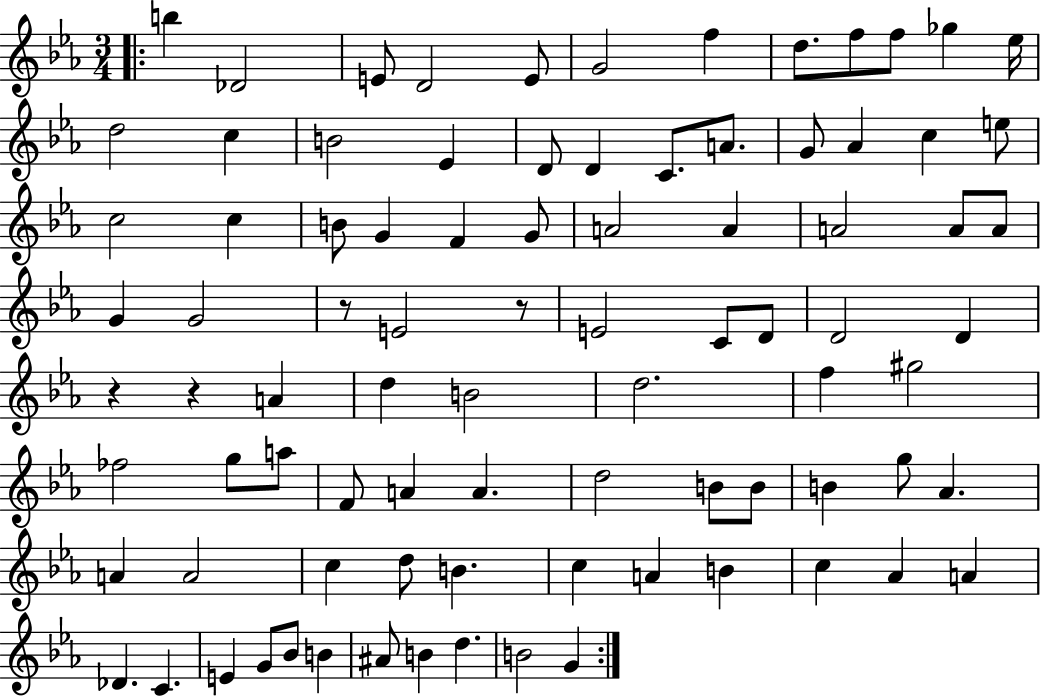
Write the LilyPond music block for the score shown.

{
  \clef treble
  \numericTimeSignature
  \time 3/4
  \key ees \major
  \repeat volta 2 { \bar ".|:" b''4 des'2 | e'8 d'2 e'8 | g'2 f''4 | d''8. f''8 f''8 ges''4 ees''16 | \break d''2 c''4 | b'2 ees'4 | d'8 d'4 c'8. a'8. | g'8 aes'4 c''4 e''8 | \break c''2 c''4 | b'8 g'4 f'4 g'8 | a'2 a'4 | a'2 a'8 a'8 | \break g'4 g'2 | r8 e'2 r8 | e'2 c'8 d'8 | d'2 d'4 | \break r4 r4 a'4 | d''4 b'2 | d''2. | f''4 gis''2 | \break fes''2 g''8 a''8 | f'8 a'4 a'4. | d''2 b'8 b'8 | b'4 g''8 aes'4. | \break a'4 a'2 | c''4 d''8 b'4. | c''4 a'4 b'4 | c''4 aes'4 a'4 | \break des'4. c'4. | e'4 g'8 bes'8 b'4 | ais'8 b'4 d''4. | b'2 g'4 | \break }
}